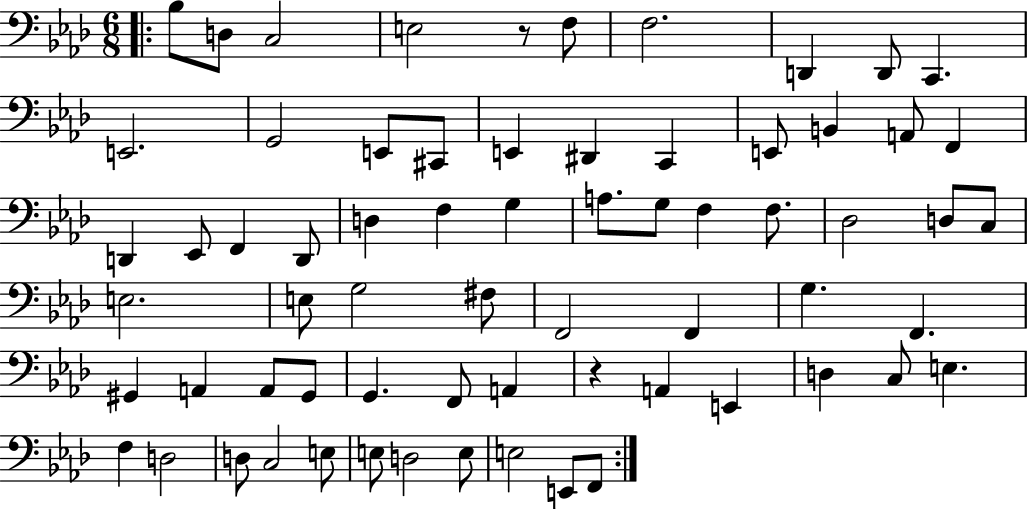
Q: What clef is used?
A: bass